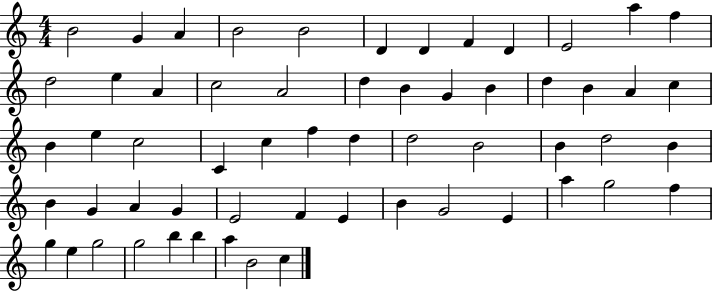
X:1
T:
M:4/4
L:1/8
K:C
B4 G2 A2 | B4 B4 | D2 D2 F2 D2 | E4 a2 f2 |
d4 e2 A2 | c4 A4 | d2 B2 G2 B2 | d2 B2 A2 c2 |
B2 e2 c4 | C2 c2 f2 d2 | d4 B4 | B2 d4 B2 |
B2 G2 A2 G2 | E4 F2 E2 | B2 G4 E2 | a2 g4 f2 |
g2 e2 g4 | g4 b2 b2 | a2 B4 c2 |]